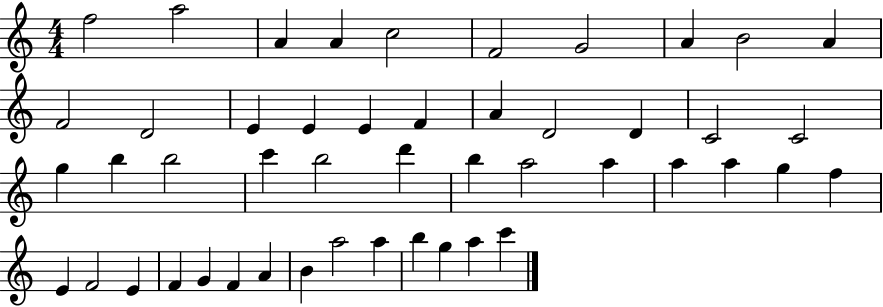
X:1
T:
M:4/4
L:1/8
K:C
f4 a4 | A2 A2 c4 | F4 G4 | A2 B4 A2 |
F4 D4 | E2 E2 E2 F2 | A2 D4 D2 | C4 C4 |
g2 b2 b4 | c'2 b4 d'2 | b2 a4 a2 | a2 a2 g2 f2 |
E2 F4 E2 | F2 G2 F2 A2 | B2 a4 a2 | b2 g2 a2 c'2 |]